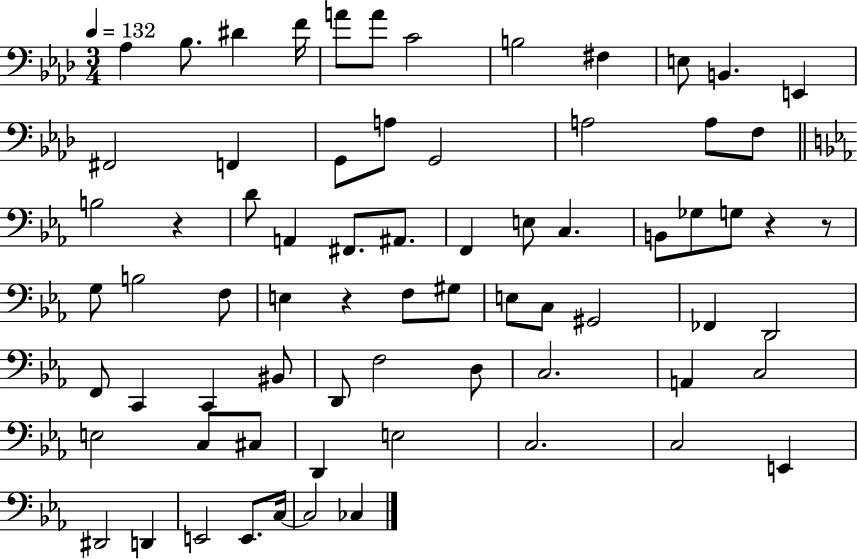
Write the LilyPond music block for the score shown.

{
  \clef bass
  \numericTimeSignature
  \time 3/4
  \key aes \major
  \tempo 4 = 132
  aes4 bes8. dis'4 f'16 | a'8 a'8 c'2 | b2 fis4 | e8 b,4. e,4 | \break fis,2 f,4 | g,8 a8 g,2 | a2 a8 f8 | \bar "||" \break \key ees \major b2 r4 | d'8 a,4 fis,8. ais,8. | f,4 e8 c4. | b,8 ges8 g8 r4 r8 | \break g8 b2 f8 | e4 r4 f8 gis8 | e8 c8 gis,2 | fes,4 d,2 | \break f,8 c,4 c,4 bis,8 | d,8 f2 d8 | c2. | a,4 c2 | \break e2 c8 cis8 | d,4 e2 | c2. | c2 e,4 | \break dis,2 d,4 | e,2 e,8. c16~ | c2 ces4 | \bar "|."
}